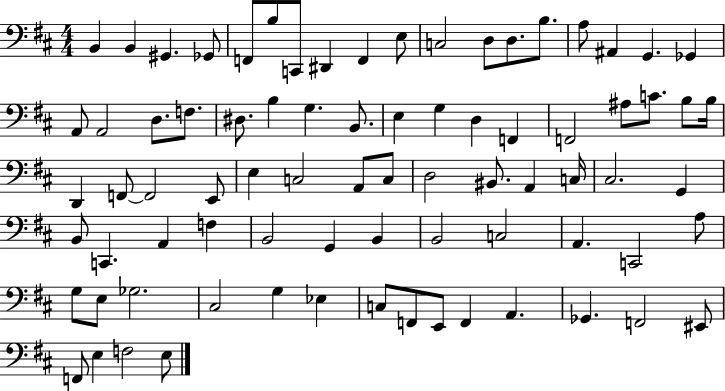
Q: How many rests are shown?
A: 0